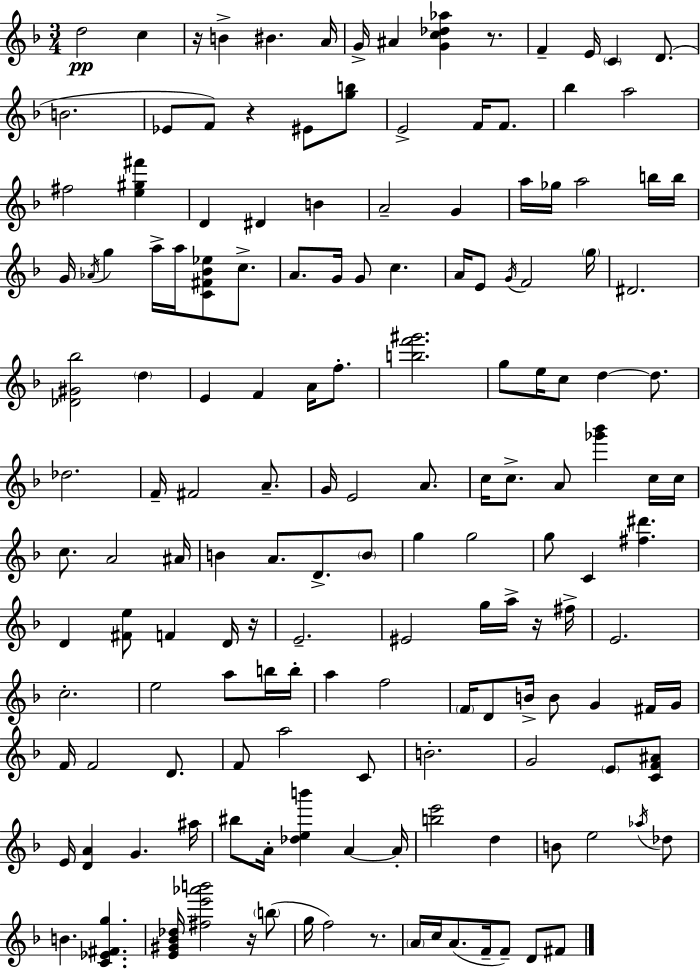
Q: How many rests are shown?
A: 7